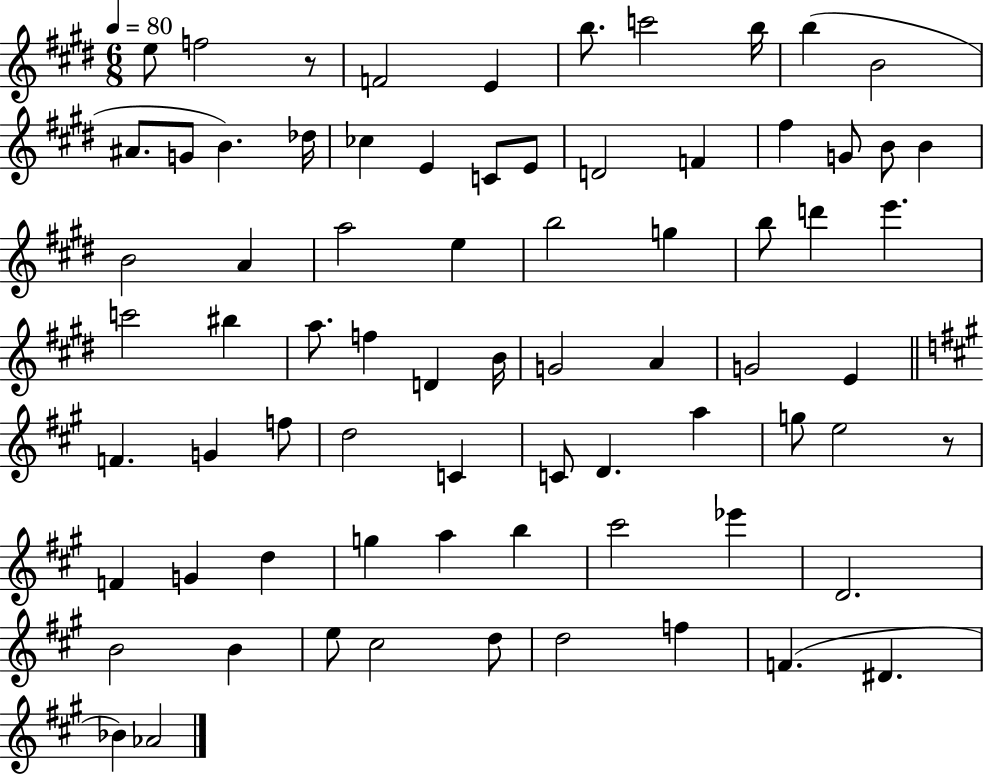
{
  \clef treble
  \numericTimeSignature
  \time 6/8
  \key e \major
  \tempo 4 = 80
  e''8 f''2 r8 | f'2 e'4 | b''8. c'''2 b''16 | b''4( b'2 | \break ais'8. g'8 b'4.) des''16 | ces''4 e'4 c'8 e'8 | d'2 f'4 | fis''4 g'8 b'8 b'4 | \break b'2 a'4 | a''2 e''4 | b''2 g''4 | b''8 d'''4 e'''4. | \break c'''2 bis''4 | a''8. f''4 d'4 b'16 | g'2 a'4 | g'2 e'4 | \break \bar "||" \break \key a \major f'4. g'4 f''8 | d''2 c'4 | c'8 d'4. a''4 | g''8 e''2 r8 | \break f'4 g'4 d''4 | g''4 a''4 b''4 | cis'''2 ees'''4 | d'2. | \break b'2 b'4 | e''8 cis''2 d''8 | d''2 f''4 | f'4.( dis'4. | \break bes'4) aes'2 | \bar "|."
}